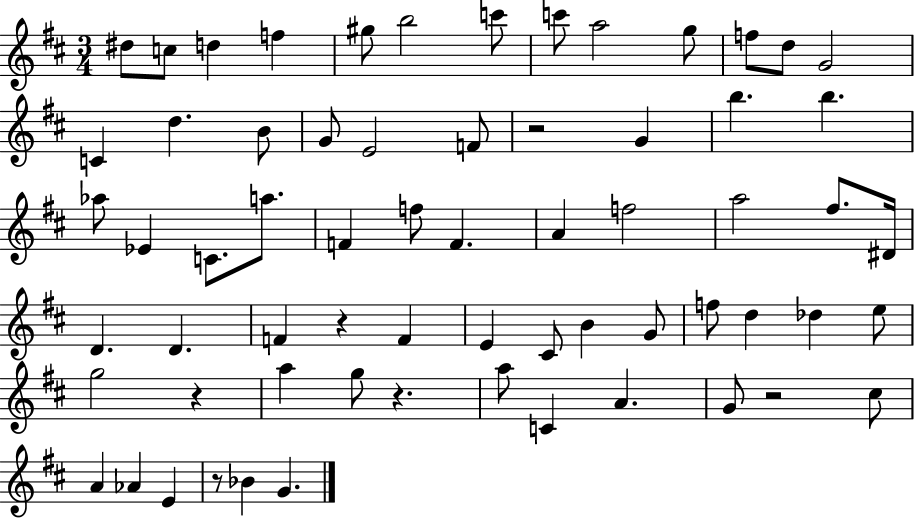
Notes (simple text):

D#5/e C5/e D5/q F5/q G#5/e B5/h C6/e C6/e A5/h G5/e F5/e D5/e G4/h C4/q D5/q. B4/e G4/e E4/h F4/e R/h G4/q B5/q. B5/q. Ab5/e Eb4/q C4/e. A5/e. F4/q F5/e F4/q. A4/q F5/h A5/h F#5/e. D#4/s D4/q. D4/q. F4/q R/q F4/q E4/q C#4/e B4/q G4/e F5/e D5/q Db5/q E5/e G5/h R/q A5/q G5/e R/q. A5/e C4/q A4/q. G4/e R/h C#5/e A4/q Ab4/q E4/q R/e Bb4/q G4/q.